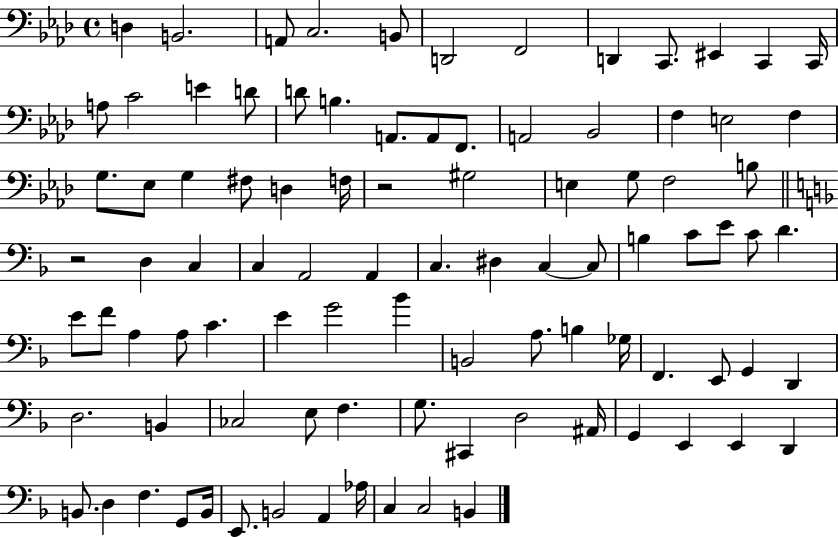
{
  \clef bass
  \time 4/4
  \defaultTimeSignature
  \key aes \major
  d4 b,2. | a,8 c2. b,8 | d,2 f,2 | d,4 c,8. eis,4 c,4 c,16 | \break a8 c'2 e'4 d'8 | d'8 b4. a,8. a,8 f,8. | a,2 bes,2 | f4 e2 f4 | \break g8. ees8 g4 fis8 d4 f16 | r2 gis2 | e4 g8 f2 b8 | \bar "||" \break \key f \major r2 d4 c4 | c4 a,2 a,4 | c4. dis4 c4~ c8 | b4 c'8 e'8 c'8 d'4. | \break e'8 f'8 a4 a8 c'4. | e'4 g'2 bes'4 | b,2 a8. b4 ges16 | f,4. e,8 g,4 d,4 | \break d2. b,4 | ces2 e8 f4. | g8. cis,4 d2 ais,16 | g,4 e,4 e,4 d,4 | \break b,8. d4 f4. g,8 b,16 | e,8. b,2 a,4 aes16 | c4 c2 b,4 | \bar "|."
}